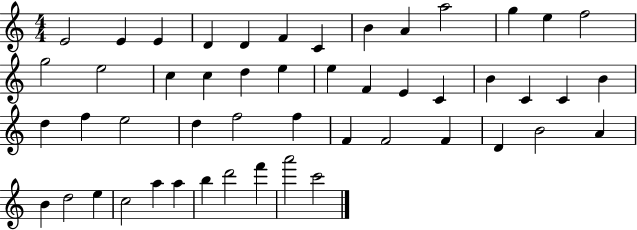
E4/h E4/q E4/q D4/q D4/q F4/q C4/q B4/q A4/q A5/h G5/q E5/q F5/h G5/h E5/h C5/q C5/q D5/q E5/q E5/q F4/q E4/q C4/q B4/q C4/q C4/q B4/q D5/q F5/q E5/h D5/q F5/h F5/q F4/q F4/h F4/q D4/q B4/h A4/q B4/q D5/h E5/q C5/h A5/q A5/q B5/q D6/h F6/q A6/h C6/h